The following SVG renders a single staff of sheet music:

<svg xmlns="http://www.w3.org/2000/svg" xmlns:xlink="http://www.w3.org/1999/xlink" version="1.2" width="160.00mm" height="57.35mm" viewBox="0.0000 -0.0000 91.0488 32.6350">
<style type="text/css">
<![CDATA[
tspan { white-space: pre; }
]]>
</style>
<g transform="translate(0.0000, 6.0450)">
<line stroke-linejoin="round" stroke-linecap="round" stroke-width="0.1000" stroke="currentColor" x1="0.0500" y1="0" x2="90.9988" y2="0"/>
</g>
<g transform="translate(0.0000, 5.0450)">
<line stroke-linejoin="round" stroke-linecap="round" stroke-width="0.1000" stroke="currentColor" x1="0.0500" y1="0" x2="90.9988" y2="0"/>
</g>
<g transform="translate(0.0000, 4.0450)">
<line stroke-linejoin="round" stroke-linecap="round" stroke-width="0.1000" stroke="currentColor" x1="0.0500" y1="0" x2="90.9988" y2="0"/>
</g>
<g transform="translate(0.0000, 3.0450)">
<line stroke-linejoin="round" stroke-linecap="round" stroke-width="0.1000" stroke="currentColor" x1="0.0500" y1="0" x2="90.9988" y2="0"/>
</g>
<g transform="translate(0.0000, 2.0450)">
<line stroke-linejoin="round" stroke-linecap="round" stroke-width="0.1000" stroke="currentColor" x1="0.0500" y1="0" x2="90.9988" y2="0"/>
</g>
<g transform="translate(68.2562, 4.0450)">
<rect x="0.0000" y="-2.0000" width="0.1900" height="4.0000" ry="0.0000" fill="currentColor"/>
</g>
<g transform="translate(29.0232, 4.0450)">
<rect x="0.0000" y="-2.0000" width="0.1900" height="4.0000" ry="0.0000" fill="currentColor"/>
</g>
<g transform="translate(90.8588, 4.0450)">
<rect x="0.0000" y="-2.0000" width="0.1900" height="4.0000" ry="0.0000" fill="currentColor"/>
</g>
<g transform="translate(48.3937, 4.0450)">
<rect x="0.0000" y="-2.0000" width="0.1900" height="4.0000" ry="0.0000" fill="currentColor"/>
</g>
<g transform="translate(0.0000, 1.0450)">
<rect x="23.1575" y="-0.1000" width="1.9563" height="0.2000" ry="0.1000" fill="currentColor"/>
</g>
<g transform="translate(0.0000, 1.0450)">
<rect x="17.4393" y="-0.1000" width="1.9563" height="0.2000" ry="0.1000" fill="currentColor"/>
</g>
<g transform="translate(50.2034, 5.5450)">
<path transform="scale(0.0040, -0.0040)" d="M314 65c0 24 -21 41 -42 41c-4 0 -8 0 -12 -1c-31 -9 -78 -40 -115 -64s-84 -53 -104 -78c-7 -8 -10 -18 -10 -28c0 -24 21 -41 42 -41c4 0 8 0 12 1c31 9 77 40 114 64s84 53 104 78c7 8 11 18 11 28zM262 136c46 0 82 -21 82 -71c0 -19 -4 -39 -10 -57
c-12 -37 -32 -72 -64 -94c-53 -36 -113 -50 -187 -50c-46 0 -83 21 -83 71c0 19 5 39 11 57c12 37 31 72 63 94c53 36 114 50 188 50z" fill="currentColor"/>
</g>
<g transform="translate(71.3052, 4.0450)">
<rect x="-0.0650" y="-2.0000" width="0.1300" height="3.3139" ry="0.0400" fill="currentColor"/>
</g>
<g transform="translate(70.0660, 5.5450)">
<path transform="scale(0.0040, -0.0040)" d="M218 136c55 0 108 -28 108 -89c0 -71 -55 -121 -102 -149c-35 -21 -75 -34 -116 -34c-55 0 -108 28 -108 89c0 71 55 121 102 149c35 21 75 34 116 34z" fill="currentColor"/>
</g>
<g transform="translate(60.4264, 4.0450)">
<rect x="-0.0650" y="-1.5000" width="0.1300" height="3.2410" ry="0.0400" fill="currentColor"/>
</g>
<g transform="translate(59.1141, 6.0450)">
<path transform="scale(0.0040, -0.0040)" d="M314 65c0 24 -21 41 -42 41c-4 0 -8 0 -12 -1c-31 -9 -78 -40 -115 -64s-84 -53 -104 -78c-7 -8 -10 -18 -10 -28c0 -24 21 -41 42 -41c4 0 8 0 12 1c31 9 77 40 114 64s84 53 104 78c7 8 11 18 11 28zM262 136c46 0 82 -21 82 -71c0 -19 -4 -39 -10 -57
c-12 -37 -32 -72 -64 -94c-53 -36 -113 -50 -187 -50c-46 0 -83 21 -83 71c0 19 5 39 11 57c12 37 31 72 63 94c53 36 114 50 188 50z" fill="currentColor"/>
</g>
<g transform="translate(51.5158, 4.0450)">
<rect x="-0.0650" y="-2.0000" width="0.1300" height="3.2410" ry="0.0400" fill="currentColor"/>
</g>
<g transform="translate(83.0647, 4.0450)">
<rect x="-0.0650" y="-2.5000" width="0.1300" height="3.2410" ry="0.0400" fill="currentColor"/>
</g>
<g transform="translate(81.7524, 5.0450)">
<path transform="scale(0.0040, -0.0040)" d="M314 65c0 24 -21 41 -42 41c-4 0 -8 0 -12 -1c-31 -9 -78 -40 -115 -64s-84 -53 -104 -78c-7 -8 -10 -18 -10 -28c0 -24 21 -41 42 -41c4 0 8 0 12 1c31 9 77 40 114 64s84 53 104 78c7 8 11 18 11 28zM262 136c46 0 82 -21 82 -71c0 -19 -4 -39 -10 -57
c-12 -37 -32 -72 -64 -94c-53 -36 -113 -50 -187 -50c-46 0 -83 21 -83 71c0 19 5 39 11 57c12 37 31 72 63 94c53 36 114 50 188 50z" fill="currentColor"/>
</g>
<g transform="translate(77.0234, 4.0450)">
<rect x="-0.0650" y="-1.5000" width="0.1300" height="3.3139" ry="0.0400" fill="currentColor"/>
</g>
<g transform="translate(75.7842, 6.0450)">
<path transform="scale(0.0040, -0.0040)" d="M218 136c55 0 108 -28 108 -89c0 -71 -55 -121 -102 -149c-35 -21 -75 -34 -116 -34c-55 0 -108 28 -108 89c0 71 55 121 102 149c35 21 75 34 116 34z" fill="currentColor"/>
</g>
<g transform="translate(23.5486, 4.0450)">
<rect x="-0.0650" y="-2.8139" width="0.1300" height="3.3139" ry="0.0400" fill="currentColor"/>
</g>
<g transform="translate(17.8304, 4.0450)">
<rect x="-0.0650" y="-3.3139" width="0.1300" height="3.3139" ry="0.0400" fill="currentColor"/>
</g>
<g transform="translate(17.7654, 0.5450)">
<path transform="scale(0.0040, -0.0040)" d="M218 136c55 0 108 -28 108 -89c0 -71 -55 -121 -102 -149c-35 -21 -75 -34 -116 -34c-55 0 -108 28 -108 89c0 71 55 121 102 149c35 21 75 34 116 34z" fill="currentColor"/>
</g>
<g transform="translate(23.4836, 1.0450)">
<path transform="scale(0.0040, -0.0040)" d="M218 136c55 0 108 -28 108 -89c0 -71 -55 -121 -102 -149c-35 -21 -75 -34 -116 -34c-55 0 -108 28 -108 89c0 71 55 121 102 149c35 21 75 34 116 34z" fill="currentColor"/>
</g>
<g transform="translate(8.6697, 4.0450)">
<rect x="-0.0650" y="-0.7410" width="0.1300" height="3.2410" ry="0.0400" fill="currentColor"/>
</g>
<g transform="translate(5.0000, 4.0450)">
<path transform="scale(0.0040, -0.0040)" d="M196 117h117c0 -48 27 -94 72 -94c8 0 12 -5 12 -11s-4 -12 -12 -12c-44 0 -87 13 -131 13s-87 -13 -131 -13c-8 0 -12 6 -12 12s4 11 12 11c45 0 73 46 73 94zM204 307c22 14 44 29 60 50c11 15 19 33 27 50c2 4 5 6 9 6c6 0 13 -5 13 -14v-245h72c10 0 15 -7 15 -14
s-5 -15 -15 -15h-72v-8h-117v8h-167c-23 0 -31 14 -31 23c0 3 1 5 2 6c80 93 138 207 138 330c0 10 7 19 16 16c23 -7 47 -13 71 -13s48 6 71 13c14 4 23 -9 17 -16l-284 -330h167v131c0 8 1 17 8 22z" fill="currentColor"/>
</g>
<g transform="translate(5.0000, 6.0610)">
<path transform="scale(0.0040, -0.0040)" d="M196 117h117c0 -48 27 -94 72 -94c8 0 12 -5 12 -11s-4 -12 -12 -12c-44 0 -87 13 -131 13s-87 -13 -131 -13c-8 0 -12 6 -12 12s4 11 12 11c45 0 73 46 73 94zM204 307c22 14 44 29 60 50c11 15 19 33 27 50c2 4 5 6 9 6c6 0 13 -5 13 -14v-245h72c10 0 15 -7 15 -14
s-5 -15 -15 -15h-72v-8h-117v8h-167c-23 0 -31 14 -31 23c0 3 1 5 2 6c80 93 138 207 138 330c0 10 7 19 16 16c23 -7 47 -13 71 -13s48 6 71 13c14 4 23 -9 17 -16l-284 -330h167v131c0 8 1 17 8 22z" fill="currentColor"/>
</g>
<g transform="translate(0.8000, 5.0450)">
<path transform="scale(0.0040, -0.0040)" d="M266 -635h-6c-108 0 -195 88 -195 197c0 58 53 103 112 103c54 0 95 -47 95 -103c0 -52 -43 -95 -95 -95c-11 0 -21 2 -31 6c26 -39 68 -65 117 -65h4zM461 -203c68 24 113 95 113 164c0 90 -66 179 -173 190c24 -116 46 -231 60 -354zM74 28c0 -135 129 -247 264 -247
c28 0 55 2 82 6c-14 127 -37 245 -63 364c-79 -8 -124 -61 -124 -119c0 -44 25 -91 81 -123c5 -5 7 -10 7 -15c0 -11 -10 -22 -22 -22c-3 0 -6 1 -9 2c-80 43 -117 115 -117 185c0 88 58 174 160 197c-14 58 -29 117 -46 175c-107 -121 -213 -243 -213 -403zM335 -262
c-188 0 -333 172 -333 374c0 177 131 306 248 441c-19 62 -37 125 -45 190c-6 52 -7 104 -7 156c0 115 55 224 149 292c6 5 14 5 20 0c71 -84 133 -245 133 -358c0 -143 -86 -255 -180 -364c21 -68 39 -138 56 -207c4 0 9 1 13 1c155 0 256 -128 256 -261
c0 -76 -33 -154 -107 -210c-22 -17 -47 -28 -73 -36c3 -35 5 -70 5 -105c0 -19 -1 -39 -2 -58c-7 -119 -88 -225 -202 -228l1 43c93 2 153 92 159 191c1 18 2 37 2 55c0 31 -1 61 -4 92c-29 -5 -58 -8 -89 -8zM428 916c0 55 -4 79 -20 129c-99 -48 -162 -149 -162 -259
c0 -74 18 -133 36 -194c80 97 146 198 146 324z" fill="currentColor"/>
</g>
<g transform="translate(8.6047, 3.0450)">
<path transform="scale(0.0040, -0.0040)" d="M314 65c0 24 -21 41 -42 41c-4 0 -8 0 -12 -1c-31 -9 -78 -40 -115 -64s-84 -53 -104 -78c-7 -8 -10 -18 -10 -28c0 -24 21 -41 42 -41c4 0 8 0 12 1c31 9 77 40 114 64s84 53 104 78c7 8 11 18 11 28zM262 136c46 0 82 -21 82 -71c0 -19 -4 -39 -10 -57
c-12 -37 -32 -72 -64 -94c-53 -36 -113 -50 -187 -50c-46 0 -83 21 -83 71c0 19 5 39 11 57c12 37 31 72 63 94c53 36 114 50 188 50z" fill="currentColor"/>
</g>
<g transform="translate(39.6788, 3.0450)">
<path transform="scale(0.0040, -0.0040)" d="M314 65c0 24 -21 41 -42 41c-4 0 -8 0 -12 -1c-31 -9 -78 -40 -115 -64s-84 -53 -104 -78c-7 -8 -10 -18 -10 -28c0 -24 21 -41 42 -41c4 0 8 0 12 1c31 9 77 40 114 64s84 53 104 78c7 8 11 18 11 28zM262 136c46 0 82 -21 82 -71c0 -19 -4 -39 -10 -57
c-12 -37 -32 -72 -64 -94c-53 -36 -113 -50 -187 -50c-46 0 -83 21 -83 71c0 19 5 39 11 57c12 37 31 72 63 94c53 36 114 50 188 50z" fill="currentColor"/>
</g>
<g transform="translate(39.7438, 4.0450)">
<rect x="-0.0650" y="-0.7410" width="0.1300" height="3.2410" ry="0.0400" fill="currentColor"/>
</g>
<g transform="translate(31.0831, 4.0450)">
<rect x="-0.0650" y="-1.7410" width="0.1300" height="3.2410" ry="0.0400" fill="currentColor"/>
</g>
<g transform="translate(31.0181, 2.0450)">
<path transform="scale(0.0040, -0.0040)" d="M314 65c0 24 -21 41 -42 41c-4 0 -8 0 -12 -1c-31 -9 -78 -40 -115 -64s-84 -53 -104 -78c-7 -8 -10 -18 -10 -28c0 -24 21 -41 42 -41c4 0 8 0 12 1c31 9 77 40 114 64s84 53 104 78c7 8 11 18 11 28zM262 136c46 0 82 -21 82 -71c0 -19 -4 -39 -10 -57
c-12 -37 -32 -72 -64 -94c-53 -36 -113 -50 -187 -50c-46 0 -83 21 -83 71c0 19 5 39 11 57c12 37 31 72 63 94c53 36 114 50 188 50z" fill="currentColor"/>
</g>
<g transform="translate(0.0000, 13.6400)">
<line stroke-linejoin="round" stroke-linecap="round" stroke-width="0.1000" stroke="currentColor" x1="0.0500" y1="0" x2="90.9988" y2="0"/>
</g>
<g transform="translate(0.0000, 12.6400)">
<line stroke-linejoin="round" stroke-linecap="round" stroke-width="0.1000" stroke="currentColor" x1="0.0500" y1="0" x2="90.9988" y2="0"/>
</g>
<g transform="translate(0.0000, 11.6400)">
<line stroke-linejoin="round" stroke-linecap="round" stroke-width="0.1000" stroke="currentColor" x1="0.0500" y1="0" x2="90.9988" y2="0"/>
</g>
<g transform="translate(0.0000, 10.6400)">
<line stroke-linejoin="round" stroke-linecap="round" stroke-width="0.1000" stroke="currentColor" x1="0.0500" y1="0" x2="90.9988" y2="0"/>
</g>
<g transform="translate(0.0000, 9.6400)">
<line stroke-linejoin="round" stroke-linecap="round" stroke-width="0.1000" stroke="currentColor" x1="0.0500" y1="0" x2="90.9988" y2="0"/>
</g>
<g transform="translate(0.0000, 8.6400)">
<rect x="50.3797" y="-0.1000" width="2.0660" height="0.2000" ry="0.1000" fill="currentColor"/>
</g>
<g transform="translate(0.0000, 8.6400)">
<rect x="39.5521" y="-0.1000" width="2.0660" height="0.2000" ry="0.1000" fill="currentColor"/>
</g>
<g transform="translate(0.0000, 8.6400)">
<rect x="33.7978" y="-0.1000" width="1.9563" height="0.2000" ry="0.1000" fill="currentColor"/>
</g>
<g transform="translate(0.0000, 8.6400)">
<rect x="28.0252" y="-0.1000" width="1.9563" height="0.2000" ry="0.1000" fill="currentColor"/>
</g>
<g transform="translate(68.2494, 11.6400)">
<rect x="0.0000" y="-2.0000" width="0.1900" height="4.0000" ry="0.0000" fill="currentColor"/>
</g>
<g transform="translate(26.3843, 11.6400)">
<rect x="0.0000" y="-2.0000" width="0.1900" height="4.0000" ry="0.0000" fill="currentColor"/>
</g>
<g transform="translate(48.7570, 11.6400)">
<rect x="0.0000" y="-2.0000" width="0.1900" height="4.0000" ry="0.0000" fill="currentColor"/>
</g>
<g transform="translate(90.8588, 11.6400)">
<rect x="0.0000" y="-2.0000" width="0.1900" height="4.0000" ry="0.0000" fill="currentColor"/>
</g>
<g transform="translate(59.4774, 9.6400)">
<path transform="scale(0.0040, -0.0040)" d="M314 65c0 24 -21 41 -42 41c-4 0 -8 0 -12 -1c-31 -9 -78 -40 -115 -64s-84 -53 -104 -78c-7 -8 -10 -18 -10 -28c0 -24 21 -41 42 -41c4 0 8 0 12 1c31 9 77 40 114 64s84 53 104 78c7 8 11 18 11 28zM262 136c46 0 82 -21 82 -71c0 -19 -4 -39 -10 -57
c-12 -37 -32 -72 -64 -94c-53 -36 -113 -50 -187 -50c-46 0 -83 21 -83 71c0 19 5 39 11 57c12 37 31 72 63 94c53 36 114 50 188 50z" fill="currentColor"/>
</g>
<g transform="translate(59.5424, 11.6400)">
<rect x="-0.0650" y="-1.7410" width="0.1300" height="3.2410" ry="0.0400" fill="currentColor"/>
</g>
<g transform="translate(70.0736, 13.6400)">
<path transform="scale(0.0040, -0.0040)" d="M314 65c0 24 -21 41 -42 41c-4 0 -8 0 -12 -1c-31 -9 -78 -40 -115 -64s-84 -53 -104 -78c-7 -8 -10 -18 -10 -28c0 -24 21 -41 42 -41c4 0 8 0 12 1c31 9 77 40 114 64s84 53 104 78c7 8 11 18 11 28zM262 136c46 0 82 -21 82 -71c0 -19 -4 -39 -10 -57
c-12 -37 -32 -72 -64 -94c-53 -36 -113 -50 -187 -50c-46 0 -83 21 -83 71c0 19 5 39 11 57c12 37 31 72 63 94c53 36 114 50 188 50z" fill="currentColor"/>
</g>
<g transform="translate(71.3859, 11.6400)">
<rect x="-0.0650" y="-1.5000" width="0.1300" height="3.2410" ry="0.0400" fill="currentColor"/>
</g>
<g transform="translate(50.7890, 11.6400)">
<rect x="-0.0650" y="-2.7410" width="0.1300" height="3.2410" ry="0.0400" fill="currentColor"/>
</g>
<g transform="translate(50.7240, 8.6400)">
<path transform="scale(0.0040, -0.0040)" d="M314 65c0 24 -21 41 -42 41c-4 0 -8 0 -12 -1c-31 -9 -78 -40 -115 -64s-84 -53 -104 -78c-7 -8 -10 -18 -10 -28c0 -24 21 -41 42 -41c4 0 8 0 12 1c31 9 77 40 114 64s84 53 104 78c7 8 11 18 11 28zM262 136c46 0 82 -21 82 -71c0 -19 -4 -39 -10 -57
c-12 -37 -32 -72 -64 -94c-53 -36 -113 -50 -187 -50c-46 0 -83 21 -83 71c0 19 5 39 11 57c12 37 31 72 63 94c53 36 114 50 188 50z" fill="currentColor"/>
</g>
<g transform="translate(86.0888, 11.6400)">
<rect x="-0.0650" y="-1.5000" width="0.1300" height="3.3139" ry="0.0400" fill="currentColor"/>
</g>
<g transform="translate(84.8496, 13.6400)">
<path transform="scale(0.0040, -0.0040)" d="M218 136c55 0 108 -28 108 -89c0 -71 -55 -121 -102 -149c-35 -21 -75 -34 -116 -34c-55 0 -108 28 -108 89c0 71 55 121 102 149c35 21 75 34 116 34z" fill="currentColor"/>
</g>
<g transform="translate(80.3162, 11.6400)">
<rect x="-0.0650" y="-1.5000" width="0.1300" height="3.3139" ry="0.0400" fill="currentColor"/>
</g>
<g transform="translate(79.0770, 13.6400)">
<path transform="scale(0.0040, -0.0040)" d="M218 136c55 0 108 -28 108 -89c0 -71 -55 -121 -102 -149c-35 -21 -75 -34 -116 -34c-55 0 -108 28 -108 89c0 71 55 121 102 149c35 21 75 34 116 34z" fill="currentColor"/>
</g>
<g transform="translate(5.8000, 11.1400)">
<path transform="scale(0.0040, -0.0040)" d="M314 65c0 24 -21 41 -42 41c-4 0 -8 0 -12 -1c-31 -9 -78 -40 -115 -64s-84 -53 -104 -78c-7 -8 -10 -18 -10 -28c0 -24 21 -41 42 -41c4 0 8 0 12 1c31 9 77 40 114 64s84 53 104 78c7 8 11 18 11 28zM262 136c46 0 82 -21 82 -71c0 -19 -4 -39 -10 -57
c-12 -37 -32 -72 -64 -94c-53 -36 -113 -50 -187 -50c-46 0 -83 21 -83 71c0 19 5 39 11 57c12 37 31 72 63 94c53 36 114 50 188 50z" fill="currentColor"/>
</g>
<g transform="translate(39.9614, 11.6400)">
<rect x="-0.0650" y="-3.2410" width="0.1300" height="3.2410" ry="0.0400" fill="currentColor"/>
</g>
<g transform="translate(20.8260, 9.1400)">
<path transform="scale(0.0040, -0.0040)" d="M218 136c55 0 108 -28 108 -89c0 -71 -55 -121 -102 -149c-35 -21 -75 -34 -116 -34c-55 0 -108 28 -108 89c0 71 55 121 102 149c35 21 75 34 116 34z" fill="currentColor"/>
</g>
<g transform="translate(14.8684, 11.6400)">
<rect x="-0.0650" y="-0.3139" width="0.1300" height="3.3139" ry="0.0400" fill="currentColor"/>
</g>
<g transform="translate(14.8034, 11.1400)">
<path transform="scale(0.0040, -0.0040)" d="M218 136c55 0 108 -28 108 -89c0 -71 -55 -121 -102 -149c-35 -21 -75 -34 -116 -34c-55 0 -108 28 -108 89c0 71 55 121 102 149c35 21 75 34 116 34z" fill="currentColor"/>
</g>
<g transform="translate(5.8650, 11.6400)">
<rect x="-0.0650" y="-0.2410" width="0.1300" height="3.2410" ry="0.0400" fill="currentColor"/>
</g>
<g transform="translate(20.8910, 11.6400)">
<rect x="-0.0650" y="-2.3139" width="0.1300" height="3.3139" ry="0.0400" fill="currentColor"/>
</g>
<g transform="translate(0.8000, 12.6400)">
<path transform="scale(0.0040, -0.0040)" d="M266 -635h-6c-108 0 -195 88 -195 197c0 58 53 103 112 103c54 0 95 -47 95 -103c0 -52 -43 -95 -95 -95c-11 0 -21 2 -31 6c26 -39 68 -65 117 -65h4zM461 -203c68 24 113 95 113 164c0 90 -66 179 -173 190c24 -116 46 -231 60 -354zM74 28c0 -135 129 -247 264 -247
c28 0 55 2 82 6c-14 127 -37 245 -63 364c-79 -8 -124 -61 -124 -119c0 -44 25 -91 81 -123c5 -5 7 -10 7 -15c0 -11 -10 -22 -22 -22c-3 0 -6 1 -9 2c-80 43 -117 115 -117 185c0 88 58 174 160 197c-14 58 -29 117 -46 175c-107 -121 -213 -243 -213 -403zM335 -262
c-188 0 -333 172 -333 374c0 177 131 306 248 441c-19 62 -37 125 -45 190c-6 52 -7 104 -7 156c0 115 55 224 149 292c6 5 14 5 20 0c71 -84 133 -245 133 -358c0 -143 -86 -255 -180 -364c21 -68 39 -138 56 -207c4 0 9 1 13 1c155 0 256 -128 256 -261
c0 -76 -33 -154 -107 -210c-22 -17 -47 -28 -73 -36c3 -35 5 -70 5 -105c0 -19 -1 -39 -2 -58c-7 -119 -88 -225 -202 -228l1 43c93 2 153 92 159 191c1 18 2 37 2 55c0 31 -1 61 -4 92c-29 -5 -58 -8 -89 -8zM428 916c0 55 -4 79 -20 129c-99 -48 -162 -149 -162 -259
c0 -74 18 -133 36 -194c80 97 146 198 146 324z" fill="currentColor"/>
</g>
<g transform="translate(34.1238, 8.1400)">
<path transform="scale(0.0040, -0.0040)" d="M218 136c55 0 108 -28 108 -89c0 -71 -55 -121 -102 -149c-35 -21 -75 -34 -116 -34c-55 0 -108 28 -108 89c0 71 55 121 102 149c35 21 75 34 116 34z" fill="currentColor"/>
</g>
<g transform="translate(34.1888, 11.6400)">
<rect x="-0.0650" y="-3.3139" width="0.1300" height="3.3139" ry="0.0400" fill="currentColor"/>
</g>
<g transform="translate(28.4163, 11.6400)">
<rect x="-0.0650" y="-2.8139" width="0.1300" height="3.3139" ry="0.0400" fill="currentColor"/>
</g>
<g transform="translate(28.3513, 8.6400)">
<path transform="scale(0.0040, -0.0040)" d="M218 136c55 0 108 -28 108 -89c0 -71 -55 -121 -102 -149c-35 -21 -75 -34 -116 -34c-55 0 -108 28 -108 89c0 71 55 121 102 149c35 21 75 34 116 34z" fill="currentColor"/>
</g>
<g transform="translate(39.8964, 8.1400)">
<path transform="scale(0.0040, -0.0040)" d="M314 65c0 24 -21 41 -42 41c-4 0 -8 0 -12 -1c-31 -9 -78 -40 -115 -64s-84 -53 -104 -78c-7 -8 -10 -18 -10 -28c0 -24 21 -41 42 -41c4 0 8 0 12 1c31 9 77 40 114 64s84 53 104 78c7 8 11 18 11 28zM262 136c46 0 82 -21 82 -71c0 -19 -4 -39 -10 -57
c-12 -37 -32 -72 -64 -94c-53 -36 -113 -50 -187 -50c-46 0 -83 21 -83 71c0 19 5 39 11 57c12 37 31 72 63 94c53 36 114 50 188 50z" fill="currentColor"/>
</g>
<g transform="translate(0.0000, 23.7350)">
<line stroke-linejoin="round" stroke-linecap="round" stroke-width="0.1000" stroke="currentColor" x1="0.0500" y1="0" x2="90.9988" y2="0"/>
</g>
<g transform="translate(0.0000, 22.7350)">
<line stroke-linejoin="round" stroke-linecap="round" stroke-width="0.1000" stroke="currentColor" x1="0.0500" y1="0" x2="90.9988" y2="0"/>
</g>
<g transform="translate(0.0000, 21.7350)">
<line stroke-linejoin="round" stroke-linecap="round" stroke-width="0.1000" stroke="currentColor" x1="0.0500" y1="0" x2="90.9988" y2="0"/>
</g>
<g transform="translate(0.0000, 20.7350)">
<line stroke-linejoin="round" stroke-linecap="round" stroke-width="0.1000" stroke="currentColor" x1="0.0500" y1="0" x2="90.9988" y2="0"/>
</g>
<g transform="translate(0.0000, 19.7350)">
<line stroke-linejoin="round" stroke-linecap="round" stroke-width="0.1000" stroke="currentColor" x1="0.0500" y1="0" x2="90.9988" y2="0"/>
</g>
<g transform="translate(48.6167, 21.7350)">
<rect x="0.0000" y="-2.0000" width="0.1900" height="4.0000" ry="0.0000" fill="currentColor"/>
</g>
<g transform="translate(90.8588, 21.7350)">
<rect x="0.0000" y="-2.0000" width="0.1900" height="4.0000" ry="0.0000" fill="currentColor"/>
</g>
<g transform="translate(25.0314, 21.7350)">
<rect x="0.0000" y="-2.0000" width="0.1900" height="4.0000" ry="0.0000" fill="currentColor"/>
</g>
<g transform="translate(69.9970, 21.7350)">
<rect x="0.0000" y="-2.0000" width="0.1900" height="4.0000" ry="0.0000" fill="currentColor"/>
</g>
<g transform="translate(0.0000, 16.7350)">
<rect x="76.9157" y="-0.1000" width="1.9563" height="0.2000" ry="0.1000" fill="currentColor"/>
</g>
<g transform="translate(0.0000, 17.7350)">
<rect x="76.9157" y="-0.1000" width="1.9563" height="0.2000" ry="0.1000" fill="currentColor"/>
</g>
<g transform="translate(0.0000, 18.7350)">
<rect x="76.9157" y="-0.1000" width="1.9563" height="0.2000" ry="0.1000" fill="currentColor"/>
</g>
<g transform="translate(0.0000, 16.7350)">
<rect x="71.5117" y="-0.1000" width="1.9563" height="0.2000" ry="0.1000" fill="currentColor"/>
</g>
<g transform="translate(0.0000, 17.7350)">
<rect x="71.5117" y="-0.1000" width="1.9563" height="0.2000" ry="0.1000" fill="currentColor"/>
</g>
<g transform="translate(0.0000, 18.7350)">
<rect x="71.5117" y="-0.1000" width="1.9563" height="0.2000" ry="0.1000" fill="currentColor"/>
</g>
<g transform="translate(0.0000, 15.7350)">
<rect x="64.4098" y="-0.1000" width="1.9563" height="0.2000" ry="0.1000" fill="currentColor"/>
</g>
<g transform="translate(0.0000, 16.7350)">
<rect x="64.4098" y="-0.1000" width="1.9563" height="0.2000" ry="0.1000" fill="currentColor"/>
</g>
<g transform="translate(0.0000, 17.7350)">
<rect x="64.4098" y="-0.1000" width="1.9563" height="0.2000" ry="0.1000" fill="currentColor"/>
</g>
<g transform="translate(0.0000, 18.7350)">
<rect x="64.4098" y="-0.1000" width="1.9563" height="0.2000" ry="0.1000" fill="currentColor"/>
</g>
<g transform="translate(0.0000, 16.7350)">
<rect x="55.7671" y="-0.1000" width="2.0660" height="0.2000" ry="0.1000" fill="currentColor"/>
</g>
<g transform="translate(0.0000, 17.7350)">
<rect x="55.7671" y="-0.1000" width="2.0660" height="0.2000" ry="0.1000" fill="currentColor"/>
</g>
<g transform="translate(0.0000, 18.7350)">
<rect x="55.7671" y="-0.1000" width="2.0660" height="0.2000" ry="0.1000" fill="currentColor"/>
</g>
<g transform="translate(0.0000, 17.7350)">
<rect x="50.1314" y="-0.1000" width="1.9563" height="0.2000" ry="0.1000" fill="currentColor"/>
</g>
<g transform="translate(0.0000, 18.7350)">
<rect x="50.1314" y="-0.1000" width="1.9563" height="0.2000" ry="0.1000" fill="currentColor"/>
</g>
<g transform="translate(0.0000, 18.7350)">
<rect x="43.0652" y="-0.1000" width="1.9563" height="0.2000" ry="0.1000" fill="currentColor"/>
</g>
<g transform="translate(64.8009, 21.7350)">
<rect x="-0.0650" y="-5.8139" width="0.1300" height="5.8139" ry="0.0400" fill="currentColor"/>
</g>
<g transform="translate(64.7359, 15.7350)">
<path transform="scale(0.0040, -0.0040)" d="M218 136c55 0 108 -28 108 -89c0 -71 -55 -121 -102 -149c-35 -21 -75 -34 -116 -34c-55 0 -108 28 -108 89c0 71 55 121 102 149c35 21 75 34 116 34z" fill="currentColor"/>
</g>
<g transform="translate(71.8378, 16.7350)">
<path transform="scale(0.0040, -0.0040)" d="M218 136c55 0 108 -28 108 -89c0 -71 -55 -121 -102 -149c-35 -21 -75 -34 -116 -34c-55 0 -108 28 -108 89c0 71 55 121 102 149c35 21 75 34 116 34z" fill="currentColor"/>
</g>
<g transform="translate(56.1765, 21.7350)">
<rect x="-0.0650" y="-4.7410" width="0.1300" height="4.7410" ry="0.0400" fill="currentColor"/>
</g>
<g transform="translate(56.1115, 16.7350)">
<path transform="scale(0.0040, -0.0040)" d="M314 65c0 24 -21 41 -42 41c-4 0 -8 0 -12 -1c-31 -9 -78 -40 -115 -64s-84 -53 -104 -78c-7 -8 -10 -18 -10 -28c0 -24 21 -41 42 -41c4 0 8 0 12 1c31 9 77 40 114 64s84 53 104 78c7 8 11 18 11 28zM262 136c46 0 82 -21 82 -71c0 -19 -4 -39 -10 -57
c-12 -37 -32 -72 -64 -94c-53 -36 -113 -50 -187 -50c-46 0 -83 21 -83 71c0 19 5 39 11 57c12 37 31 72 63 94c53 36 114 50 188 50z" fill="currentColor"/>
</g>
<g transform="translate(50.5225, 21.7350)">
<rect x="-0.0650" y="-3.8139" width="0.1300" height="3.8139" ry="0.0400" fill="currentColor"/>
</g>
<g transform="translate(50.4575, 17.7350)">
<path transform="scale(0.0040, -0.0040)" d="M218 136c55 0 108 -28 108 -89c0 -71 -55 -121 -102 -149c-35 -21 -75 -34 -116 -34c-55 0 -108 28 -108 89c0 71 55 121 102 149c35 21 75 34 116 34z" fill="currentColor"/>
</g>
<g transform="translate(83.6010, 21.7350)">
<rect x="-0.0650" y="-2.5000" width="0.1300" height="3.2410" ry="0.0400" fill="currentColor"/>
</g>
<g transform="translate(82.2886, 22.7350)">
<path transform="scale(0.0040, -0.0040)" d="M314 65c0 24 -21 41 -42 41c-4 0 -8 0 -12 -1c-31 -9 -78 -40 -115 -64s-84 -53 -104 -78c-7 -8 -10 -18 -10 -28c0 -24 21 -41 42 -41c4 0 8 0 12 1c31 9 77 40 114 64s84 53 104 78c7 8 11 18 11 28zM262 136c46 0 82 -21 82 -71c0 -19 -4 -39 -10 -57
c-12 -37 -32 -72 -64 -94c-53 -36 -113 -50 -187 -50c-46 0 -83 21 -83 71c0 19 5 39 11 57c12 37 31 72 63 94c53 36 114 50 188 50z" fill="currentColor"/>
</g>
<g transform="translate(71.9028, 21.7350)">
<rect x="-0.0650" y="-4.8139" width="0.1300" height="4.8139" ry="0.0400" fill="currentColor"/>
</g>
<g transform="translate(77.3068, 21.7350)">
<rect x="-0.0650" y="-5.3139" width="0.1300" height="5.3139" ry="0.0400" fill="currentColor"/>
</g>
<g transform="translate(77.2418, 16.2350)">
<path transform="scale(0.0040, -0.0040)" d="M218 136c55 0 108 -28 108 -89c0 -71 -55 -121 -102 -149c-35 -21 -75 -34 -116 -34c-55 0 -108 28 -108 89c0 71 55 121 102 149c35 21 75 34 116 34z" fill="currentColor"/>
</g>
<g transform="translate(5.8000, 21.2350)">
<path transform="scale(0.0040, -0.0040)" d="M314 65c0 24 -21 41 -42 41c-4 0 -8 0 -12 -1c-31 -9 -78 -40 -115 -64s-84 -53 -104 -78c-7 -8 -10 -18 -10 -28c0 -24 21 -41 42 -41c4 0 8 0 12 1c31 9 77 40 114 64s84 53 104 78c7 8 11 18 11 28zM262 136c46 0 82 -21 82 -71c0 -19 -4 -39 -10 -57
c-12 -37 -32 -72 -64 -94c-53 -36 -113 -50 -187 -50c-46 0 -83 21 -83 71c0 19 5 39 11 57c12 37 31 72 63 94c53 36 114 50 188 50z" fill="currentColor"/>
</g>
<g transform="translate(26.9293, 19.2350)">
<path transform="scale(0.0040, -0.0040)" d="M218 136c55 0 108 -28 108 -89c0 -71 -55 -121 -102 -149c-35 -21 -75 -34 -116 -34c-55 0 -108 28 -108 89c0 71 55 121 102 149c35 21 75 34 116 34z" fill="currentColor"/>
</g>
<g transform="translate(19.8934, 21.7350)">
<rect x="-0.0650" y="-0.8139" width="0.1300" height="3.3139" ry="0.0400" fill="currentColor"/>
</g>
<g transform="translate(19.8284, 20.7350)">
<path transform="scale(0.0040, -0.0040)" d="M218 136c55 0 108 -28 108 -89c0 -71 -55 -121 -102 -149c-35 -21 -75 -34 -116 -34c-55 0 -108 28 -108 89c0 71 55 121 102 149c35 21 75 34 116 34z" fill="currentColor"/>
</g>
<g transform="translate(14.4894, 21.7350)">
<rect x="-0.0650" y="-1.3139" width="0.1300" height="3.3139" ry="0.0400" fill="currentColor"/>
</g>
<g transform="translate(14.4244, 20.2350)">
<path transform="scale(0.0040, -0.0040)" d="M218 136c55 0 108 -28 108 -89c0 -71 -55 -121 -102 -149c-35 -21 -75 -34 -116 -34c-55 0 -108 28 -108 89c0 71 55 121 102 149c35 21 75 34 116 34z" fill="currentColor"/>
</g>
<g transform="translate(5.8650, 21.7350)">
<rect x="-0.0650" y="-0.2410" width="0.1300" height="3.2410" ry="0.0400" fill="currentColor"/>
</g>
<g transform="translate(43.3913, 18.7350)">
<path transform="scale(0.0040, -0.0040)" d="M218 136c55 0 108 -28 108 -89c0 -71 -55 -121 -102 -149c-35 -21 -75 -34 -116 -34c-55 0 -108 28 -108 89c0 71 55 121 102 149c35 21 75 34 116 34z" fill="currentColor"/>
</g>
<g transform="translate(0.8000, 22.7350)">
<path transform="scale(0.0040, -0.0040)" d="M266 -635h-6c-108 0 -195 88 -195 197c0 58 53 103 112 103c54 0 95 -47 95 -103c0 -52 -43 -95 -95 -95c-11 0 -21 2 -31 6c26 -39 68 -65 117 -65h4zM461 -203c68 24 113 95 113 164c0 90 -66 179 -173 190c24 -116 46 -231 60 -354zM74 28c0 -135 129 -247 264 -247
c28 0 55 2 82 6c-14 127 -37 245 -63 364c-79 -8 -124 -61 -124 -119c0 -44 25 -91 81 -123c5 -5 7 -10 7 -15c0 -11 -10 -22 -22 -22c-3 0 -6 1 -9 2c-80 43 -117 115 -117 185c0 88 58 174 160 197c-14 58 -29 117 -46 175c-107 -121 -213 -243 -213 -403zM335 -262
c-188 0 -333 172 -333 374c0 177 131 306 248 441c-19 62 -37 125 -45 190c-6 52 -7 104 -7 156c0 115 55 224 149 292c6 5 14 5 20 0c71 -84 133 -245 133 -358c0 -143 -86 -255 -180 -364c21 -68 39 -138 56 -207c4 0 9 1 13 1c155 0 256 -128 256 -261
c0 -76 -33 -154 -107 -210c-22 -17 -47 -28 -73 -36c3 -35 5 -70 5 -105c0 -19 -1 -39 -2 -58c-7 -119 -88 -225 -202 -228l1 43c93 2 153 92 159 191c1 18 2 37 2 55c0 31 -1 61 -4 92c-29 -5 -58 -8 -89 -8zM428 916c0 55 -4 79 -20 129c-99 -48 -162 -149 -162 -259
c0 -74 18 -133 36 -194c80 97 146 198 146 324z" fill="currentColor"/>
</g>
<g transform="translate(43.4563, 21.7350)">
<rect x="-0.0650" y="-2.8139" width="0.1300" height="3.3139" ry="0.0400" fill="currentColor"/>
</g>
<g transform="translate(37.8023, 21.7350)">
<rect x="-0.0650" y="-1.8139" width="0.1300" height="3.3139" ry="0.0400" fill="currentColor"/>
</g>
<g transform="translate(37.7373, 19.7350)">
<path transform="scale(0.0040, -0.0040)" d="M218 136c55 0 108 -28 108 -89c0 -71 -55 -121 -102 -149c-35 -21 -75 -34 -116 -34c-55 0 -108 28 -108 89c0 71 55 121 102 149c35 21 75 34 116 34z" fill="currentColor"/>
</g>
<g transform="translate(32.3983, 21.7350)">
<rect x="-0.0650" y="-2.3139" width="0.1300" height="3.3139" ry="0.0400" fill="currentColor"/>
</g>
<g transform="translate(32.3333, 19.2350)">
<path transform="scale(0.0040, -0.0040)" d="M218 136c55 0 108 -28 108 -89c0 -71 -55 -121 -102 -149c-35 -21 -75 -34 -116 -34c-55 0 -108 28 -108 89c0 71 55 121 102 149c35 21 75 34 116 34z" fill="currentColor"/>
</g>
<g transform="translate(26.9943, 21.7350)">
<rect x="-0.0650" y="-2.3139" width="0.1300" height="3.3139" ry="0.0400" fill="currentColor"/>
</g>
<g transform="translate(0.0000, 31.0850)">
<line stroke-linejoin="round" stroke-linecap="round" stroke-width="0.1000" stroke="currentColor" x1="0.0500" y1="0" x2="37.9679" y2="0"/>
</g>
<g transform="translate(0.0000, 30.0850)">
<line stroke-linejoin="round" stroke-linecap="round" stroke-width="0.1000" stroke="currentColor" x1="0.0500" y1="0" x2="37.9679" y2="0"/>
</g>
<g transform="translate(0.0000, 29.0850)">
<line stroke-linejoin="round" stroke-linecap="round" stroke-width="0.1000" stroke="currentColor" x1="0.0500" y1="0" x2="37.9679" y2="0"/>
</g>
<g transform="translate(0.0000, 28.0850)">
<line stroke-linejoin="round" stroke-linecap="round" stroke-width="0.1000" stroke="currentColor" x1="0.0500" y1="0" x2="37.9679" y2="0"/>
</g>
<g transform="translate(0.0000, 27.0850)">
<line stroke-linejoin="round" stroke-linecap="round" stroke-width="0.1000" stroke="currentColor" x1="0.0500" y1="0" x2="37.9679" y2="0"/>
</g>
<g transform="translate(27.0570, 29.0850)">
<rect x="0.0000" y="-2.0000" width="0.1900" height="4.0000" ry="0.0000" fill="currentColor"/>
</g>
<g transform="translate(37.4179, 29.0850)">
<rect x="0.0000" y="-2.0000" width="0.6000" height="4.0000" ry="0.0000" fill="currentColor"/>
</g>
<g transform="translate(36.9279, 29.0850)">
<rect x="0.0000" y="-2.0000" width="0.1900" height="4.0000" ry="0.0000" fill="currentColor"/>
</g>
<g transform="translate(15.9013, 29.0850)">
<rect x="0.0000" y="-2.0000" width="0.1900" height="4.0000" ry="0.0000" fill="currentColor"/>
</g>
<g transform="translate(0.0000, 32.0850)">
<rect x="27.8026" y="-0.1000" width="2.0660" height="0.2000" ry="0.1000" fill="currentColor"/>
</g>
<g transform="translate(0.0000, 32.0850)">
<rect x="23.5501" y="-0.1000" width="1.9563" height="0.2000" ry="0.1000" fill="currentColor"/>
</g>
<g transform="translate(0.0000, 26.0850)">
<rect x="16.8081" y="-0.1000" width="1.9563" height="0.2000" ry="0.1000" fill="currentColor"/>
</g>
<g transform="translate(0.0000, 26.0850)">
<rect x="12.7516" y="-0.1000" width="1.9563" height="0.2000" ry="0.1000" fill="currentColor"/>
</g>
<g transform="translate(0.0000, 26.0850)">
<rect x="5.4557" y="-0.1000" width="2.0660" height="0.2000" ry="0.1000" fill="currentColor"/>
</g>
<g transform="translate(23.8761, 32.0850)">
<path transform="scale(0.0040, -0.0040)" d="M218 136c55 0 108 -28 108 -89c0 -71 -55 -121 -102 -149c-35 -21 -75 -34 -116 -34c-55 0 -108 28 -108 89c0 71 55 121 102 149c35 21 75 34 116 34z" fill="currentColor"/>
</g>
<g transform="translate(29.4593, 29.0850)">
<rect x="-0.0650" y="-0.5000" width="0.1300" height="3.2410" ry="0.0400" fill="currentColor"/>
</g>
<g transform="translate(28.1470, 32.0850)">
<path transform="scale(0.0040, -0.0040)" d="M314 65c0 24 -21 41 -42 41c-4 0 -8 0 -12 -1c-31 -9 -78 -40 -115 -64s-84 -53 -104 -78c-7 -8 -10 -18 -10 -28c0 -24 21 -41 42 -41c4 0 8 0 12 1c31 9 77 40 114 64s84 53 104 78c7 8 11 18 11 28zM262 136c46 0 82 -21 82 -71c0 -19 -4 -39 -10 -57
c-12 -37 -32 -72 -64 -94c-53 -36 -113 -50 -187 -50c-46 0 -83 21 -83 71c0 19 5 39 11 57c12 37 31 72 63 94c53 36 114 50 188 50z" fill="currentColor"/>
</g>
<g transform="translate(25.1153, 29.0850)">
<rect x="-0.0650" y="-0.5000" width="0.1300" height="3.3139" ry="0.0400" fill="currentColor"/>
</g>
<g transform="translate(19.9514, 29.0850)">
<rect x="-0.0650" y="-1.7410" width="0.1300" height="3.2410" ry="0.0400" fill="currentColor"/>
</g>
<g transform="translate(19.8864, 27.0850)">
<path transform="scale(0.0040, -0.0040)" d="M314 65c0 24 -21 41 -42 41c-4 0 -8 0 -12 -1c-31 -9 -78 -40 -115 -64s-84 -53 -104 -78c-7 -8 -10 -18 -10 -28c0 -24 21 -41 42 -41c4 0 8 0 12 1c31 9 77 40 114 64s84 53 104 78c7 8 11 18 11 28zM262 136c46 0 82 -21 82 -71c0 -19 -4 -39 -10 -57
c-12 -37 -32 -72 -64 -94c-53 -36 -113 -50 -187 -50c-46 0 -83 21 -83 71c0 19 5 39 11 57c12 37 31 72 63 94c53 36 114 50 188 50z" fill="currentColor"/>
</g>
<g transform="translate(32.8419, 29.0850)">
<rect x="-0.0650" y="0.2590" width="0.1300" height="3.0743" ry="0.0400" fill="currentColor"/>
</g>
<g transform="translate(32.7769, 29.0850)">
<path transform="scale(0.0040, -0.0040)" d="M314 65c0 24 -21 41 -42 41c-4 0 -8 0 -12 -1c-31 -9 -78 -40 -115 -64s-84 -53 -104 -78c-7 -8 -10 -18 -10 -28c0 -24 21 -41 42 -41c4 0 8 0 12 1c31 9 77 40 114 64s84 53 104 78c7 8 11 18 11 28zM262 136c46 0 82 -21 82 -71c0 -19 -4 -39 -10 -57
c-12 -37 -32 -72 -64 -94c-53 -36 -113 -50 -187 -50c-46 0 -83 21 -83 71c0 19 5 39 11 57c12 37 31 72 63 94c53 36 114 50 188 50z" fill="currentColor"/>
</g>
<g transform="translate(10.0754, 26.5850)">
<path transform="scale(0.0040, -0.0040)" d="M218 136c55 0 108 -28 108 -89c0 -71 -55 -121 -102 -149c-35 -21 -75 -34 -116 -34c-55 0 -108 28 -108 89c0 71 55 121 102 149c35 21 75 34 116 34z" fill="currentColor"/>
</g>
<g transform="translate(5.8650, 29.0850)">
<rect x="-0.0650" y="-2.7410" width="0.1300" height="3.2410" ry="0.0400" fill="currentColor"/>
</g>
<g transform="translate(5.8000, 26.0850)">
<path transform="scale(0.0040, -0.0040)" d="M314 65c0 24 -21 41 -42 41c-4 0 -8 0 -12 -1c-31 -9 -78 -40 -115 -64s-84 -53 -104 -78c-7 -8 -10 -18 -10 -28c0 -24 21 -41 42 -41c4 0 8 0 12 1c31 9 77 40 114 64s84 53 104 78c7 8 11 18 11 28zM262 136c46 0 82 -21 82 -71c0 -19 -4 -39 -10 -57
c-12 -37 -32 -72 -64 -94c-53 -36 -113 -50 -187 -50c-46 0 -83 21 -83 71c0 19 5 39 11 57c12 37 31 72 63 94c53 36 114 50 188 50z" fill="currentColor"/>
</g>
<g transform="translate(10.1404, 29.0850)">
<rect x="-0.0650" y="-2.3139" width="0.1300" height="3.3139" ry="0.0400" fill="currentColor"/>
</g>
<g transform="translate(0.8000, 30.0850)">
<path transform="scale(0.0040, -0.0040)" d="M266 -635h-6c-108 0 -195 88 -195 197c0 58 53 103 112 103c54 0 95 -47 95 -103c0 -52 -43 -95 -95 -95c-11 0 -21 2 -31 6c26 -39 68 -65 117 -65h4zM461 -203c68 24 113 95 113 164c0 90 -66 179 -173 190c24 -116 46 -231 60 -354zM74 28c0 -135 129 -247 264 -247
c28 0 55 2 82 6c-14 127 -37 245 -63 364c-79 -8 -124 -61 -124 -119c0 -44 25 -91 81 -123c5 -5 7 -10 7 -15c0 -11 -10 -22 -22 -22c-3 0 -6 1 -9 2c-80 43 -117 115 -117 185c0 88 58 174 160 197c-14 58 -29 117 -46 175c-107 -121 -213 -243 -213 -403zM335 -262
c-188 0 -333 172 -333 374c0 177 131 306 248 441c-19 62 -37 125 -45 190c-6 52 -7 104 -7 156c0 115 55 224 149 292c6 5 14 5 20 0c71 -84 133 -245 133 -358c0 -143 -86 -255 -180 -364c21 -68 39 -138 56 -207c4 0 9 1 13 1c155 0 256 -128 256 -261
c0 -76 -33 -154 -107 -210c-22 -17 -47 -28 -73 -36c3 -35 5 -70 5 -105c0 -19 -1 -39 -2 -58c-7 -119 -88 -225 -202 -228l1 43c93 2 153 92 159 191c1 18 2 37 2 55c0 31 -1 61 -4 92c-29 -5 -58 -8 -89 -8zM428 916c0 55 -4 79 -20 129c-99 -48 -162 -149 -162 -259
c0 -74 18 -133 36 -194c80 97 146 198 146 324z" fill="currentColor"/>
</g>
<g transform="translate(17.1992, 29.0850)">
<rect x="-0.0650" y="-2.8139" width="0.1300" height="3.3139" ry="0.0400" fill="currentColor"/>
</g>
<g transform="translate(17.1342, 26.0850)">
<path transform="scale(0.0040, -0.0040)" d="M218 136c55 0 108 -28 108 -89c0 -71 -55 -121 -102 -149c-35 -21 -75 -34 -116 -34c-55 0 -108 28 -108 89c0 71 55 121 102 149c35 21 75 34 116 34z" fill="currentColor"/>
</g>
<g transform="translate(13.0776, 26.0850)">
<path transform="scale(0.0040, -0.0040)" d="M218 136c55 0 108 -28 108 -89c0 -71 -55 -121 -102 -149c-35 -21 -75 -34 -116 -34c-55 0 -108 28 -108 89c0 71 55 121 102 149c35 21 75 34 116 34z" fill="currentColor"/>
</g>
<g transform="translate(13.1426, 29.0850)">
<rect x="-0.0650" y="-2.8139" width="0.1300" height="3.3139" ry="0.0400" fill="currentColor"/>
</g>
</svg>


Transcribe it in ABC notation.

X:1
T:
M:4/4
L:1/8
K:C
d4 b2 a2 | f4 d4 | F4 E4 | F2 E2 G4 |
c4 c2 g2 | a2 b2 b4 | a4 f4 | E4 E2 E2 |
c4 e2 d2 | g2 g2 f2 a2 | c'2 e'4 g'2 | e'2 f'2 G4 |
a4 g2 a2 | a2 f4 C2 | C4 B4 |]